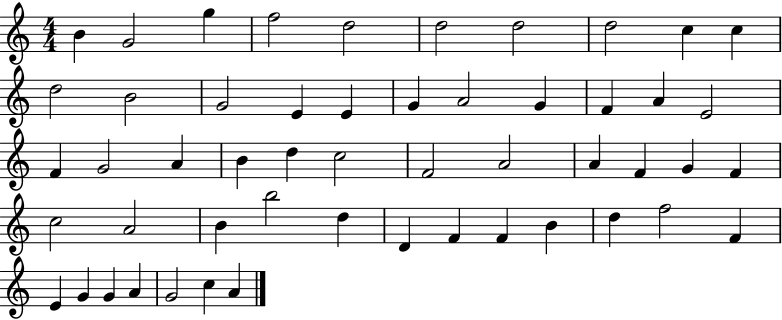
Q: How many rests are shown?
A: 0